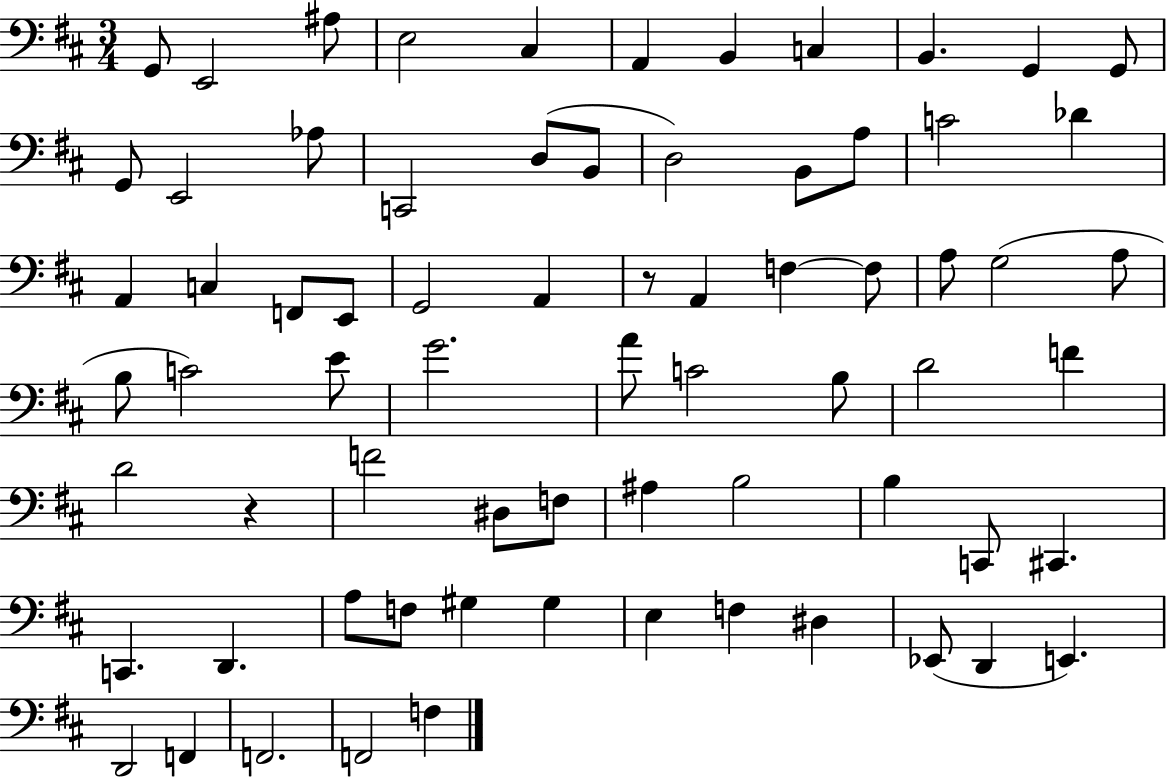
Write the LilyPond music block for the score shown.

{
  \clef bass
  \numericTimeSignature
  \time 3/4
  \key d \major
  g,8 e,2 ais8 | e2 cis4 | a,4 b,4 c4 | b,4. g,4 g,8 | \break g,8 e,2 aes8 | c,2 d8( b,8 | d2) b,8 a8 | c'2 des'4 | \break a,4 c4 f,8 e,8 | g,2 a,4 | r8 a,4 f4~ f8 | a8 g2( a8 | \break b8 c'2) e'8 | g'2. | a'8 c'2 b8 | d'2 f'4 | \break d'2 r4 | f'2 dis8 f8 | ais4 b2 | b4 c,8 cis,4. | \break c,4. d,4. | a8 f8 gis4 gis4 | e4 f4 dis4 | ees,8( d,4 e,4.) | \break d,2 f,4 | f,2. | f,2 f4 | \bar "|."
}